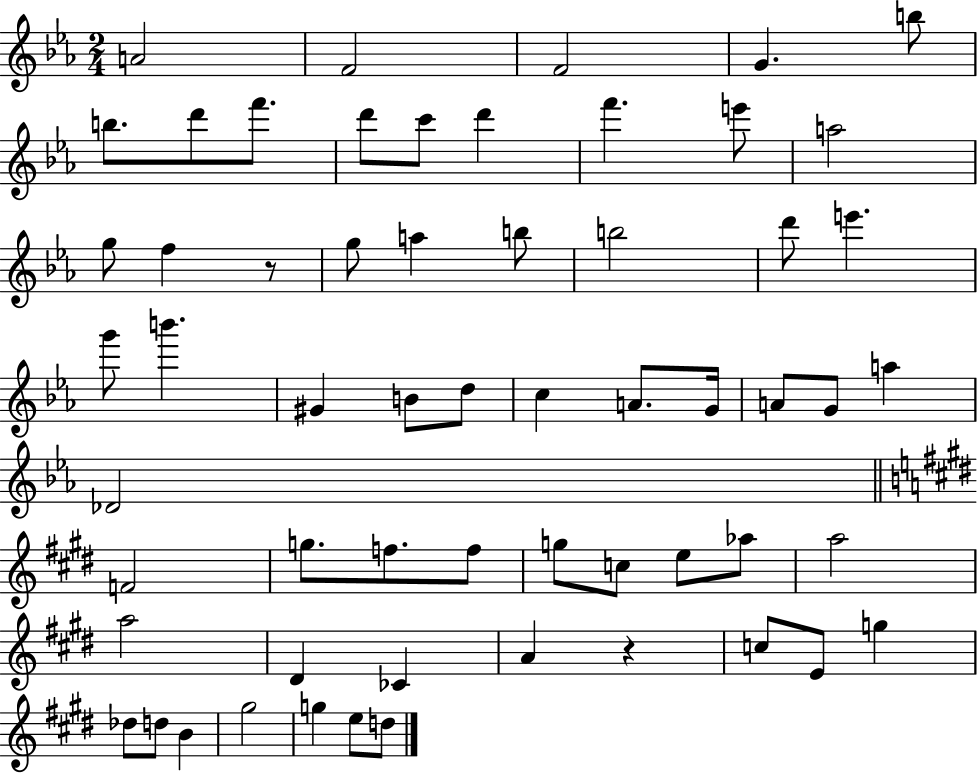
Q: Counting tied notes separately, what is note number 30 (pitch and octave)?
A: G4